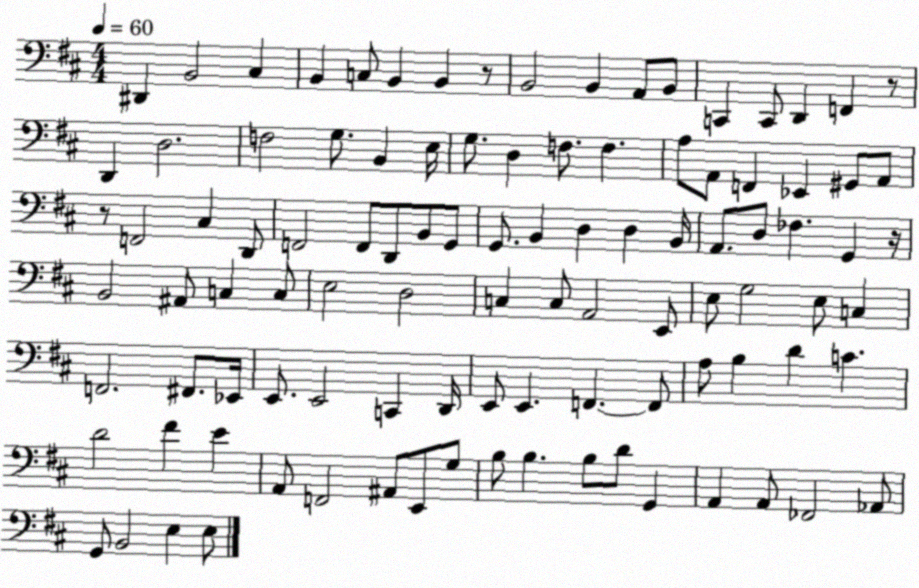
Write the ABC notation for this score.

X:1
T:
M:4/4
L:1/8
Q:1/4=60
K:D clef=bass
^D,,2 B,,4 C,2 | B,,2 =C, B,,2 B,,2 z | B,,4 B,,2 A,, B,, | =C,,2 =C,, D,,2 =F,,2 z |
D,,2 D,6 | =F,4 G,3/2 B,,2 E,/2 | G,3/2 D,2 =F,3/2 =F,3 | A, A,, =F,,2 _E,,2 ^G,, A,, |
z =F,,4 C,2 D,, | =F,,4 =F,, D,, B,, G,, | G,,3/2 B,,2 D,2 D,2 B,,/2 | A,,3/2 D, _F,3 G,,2 z/2 |
B,,4 ^A,, =C,2 =C, | E,4 D,4 | =C,2 =C, A,,4 E,, | E, G,4 E, =C,2 |
=F,,6 ^F,,3/2 _E,,/2 | E,,3/2 E,,4 =C,,2 D,,/2 | E,, E,,3 =F,,3- =F,, | A, B,2 D2 =C3 |
D4 F2 E2 | A,, =F,,4 ^A,, E,, G, | B, B,3 B, D G,,2 | A,,2 A,, _F,,4 _A,, |
G,, B,,4 E,2 E, |]